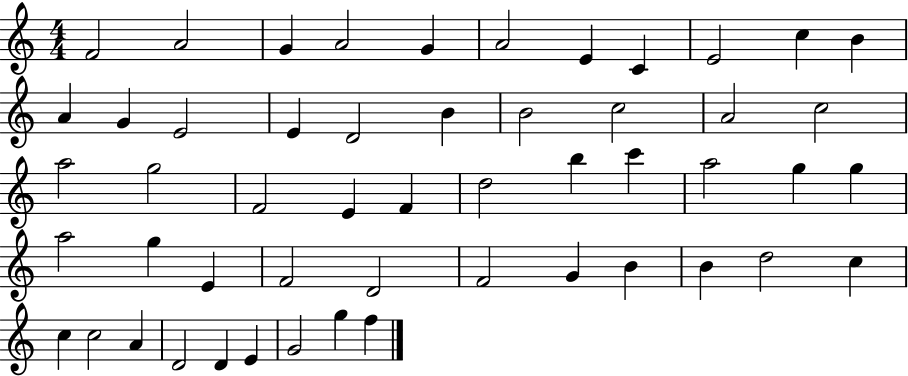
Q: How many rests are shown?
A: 0